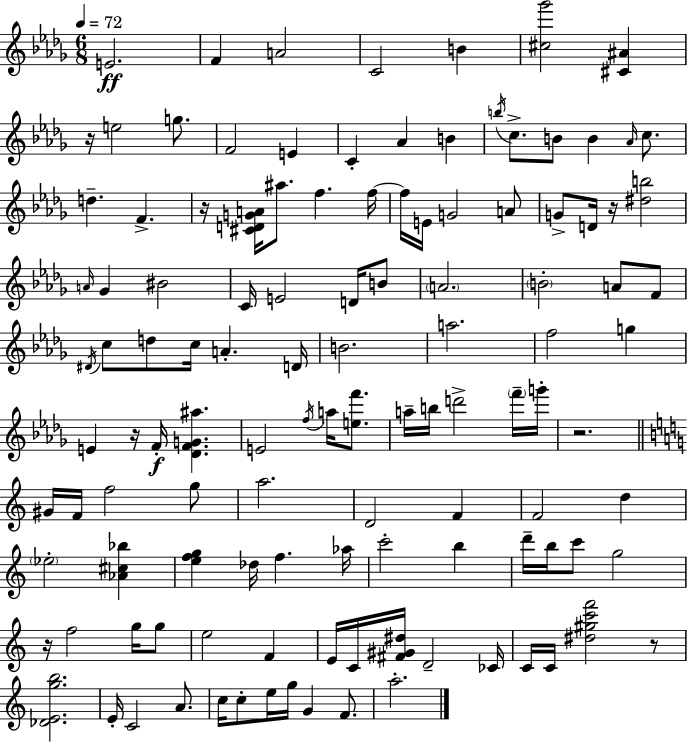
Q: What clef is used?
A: treble